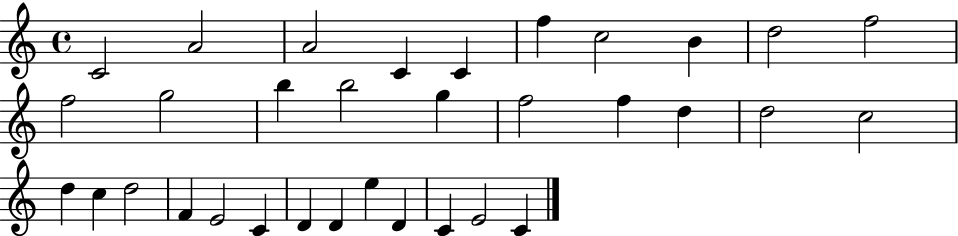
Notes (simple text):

C4/h A4/h A4/h C4/q C4/q F5/q C5/h B4/q D5/h F5/h F5/h G5/h B5/q B5/h G5/q F5/h F5/q D5/q D5/h C5/h D5/q C5/q D5/h F4/q E4/h C4/q D4/q D4/q E5/q D4/q C4/q E4/h C4/q